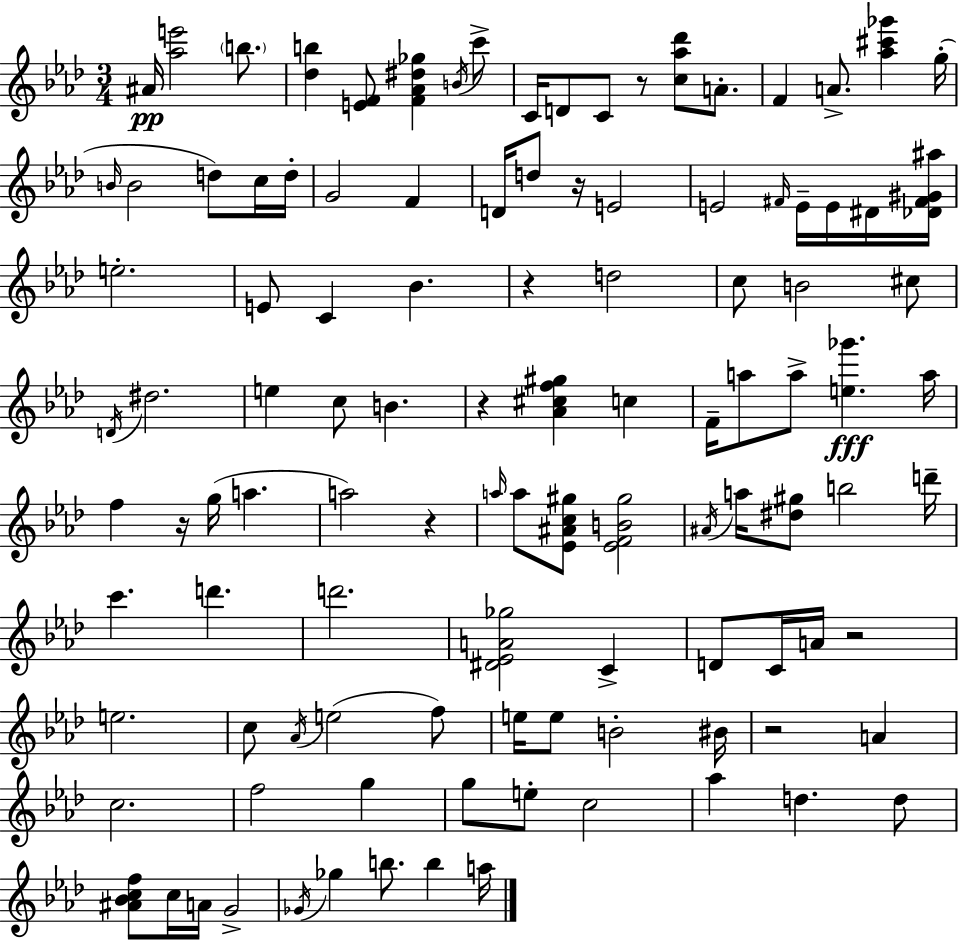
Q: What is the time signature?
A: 3/4